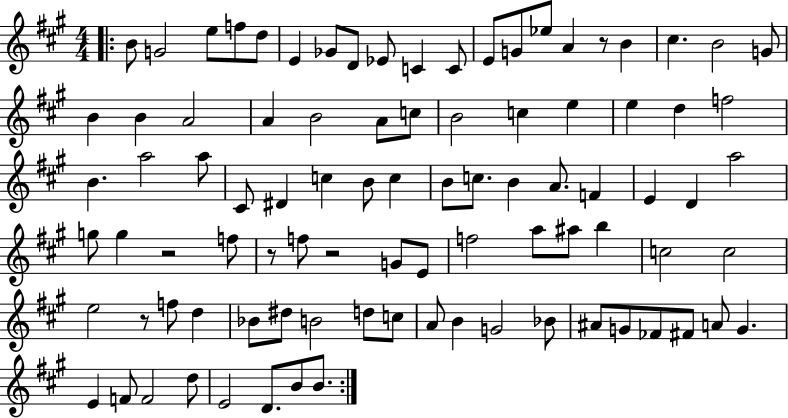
{
  \clef treble
  \numericTimeSignature
  \time 4/4
  \key a \major
  \repeat volta 2 { \bar ".|:" b'8 g'2 e''8 f''8 d''8 | e'4 ges'8 d'8 ees'8 c'4 c'8 | e'8 g'8 ees''8 a'4 r8 b'4 | cis''4. b'2 g'8 | \break b'4 b'4 a'2 | a'4 b'2 a'8 c''8 | b'2 c''4 e''4 | e''4 d''4 f''2 | \break b'4. a''2 a''8 | cis'8 dis'4 c''4 b'8 c''4 | b'8 c''8. b'4 a'8. f'4 | e'4 d'4 a''2 | \break g''8 g''4 r2 f''8 | r8 f''8 r2 g'8 e'8 | f''2 a''8 ais''8 b''4 | c''2 c''2 | \break e''2 r8 f''8 d''4 | bes'8 dis''8 b'2 d''8 c''8 | a'8 b'4 g'2 bes'8 | ais'8 g'8 fes'8 fis'8 a'8 g'4. | \break e'4 f'8 f'2 d''8 | e'2 d'8. b'8 b'8. | }
}